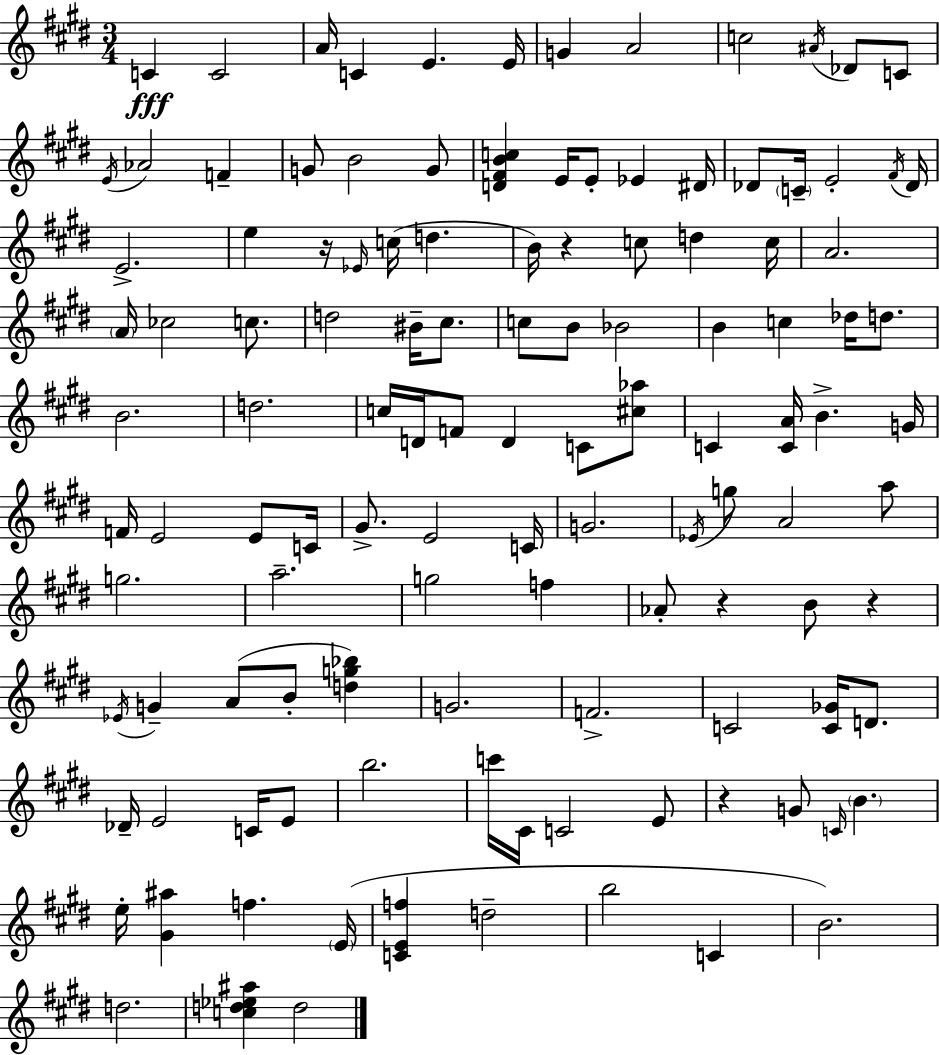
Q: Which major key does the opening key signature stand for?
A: E major